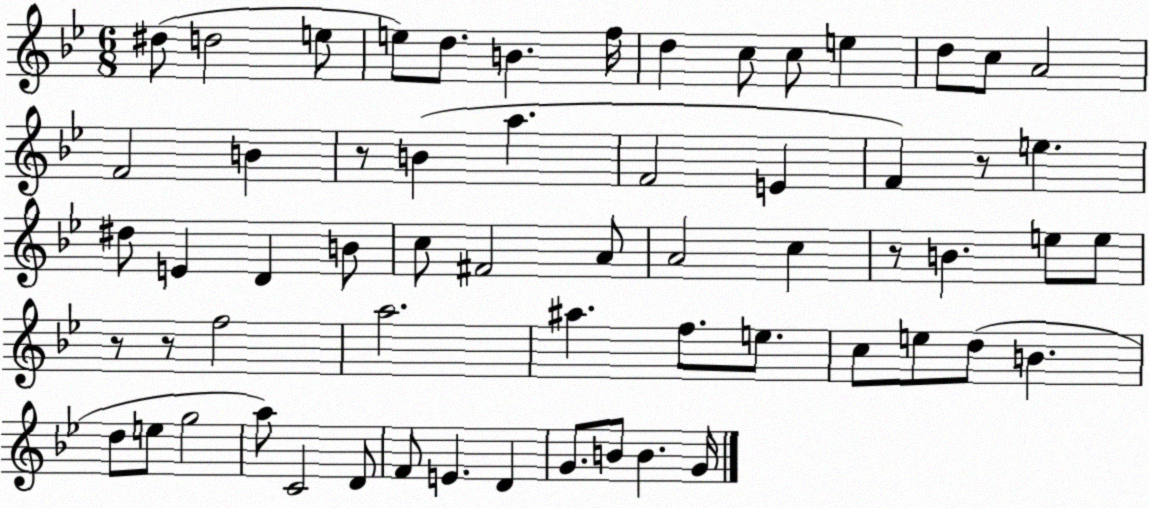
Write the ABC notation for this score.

X:1
T:
M:6/8
L:1/8
K:Bb
(^d =d4 =e | =e) d3/2 =B3 f/2 | d2 c c =e2 | d c A4 |
F4 =B2 | z (=B2 a3 | F4 =E2 | F2) z =e3 |
^d =E2 =D2 =B | c ^F4 A | A4 c2 | z =B3 =e =e |
z z f4 | a6 | ^a3 f3/2 =e3/2 | c =e (d =B3 |
d =e g4 | a) C4 D | F =E3 D2 | G3/2 =B =B3 G/2 |]